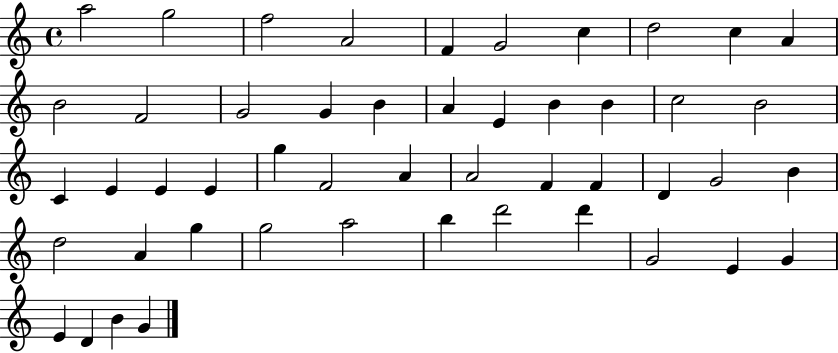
{
  \clef treble
  \time 4/4
  \defaultTimeSignature
  \key c \major
  a''2 g''2 | f''2 a'2 | f'4 g'2 c''4 | d''2 c''4 a'4 | \break b'2 f'2 | g'2 g'4 b'4 | a'4 e'4 b'4 b'4 | c''2 b'2 | \break c'4 e'4 e'4 e'4 | g''4 f'2 a'4 | a'2 f'4 f'4 | d'4 g'2 b'4 | \break d''2 a'4 g''4 | g''2 a''2 | b''4 d'''2 d'''4 | g'2 e'4 g'4 | \break e'4 d'4 b'4 g'4 | \bar "|."
}